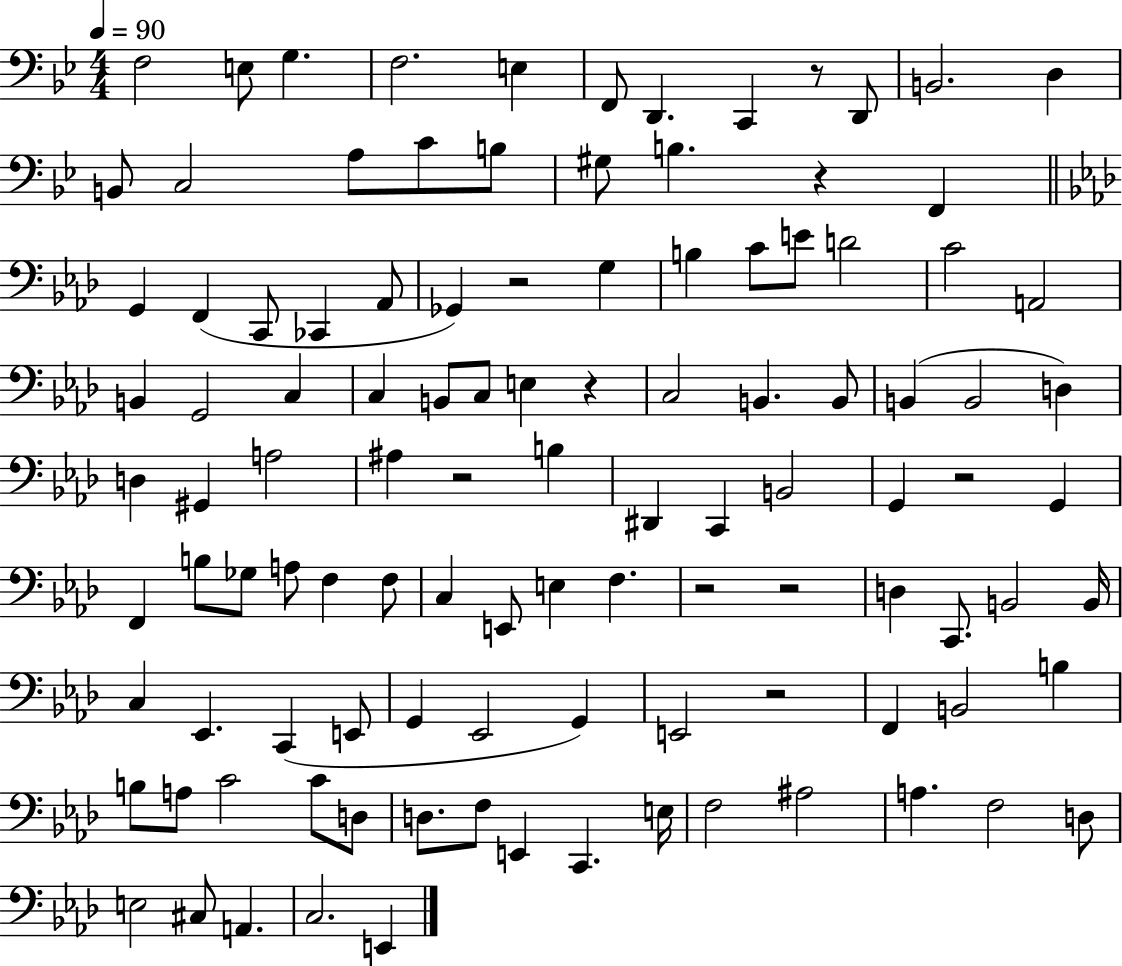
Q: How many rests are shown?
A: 9